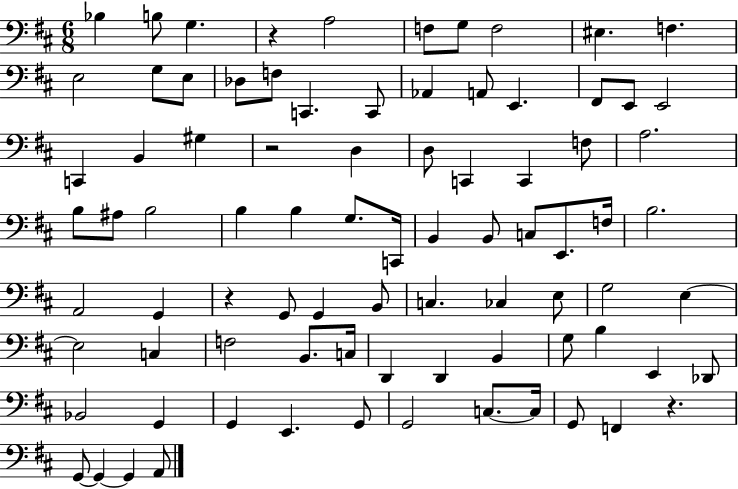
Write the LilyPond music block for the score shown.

{
  \clef bass
  \numericTimeSignature
  \time 6/8
  \key d \major
  bes4 b8 g4. | r4 a2 | f8 g8 f2 | eis4. f4. | \break e2 g8 e8 | des8 f8 c,4. c,8 | aes,4 a,8 e,4. | fis,8 e,8 e,2 | \break c,4 b,4 gis4 | r2 d4 | d8 c,4 c,4 f8 | a2. | \break b8 ais8 b2 | b4 b4 g8. c,16 | b,4 b,8 c8 e,8. f16 | b2. | \break a,2 g,4 | r4 g,8 g,4 b,8 | c4. ces4 e8 | g2 e4~ | \break e2 c4 | f2 b,8. c16 | d,4 d,4 b,4 | g8 b4 e,4 des,8 | \break bes,2 g,4 | g,4 e,4. g,8 | g,2 c8.~ c16 | g,8 f,4 r4. | \break g,8~ g,4~ g,4 a,8 | \bar "|."
}